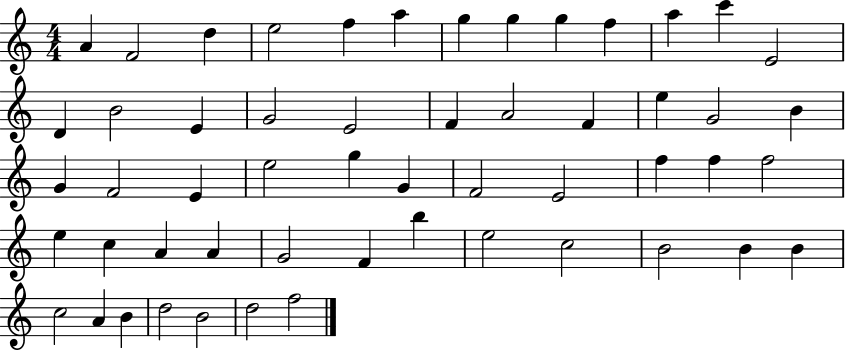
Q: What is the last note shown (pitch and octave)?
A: F5